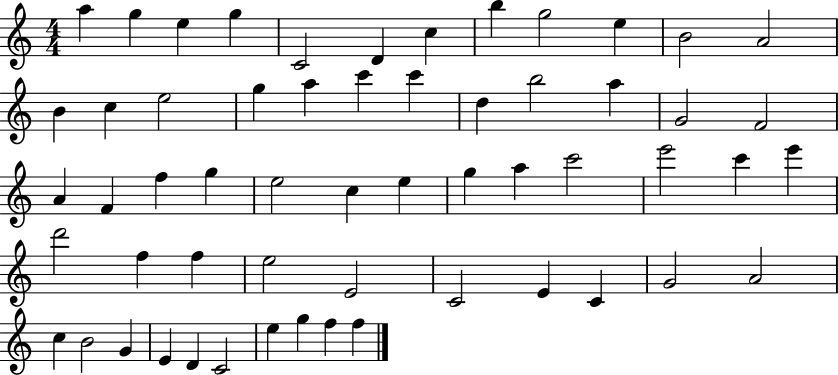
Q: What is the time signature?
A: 4/4